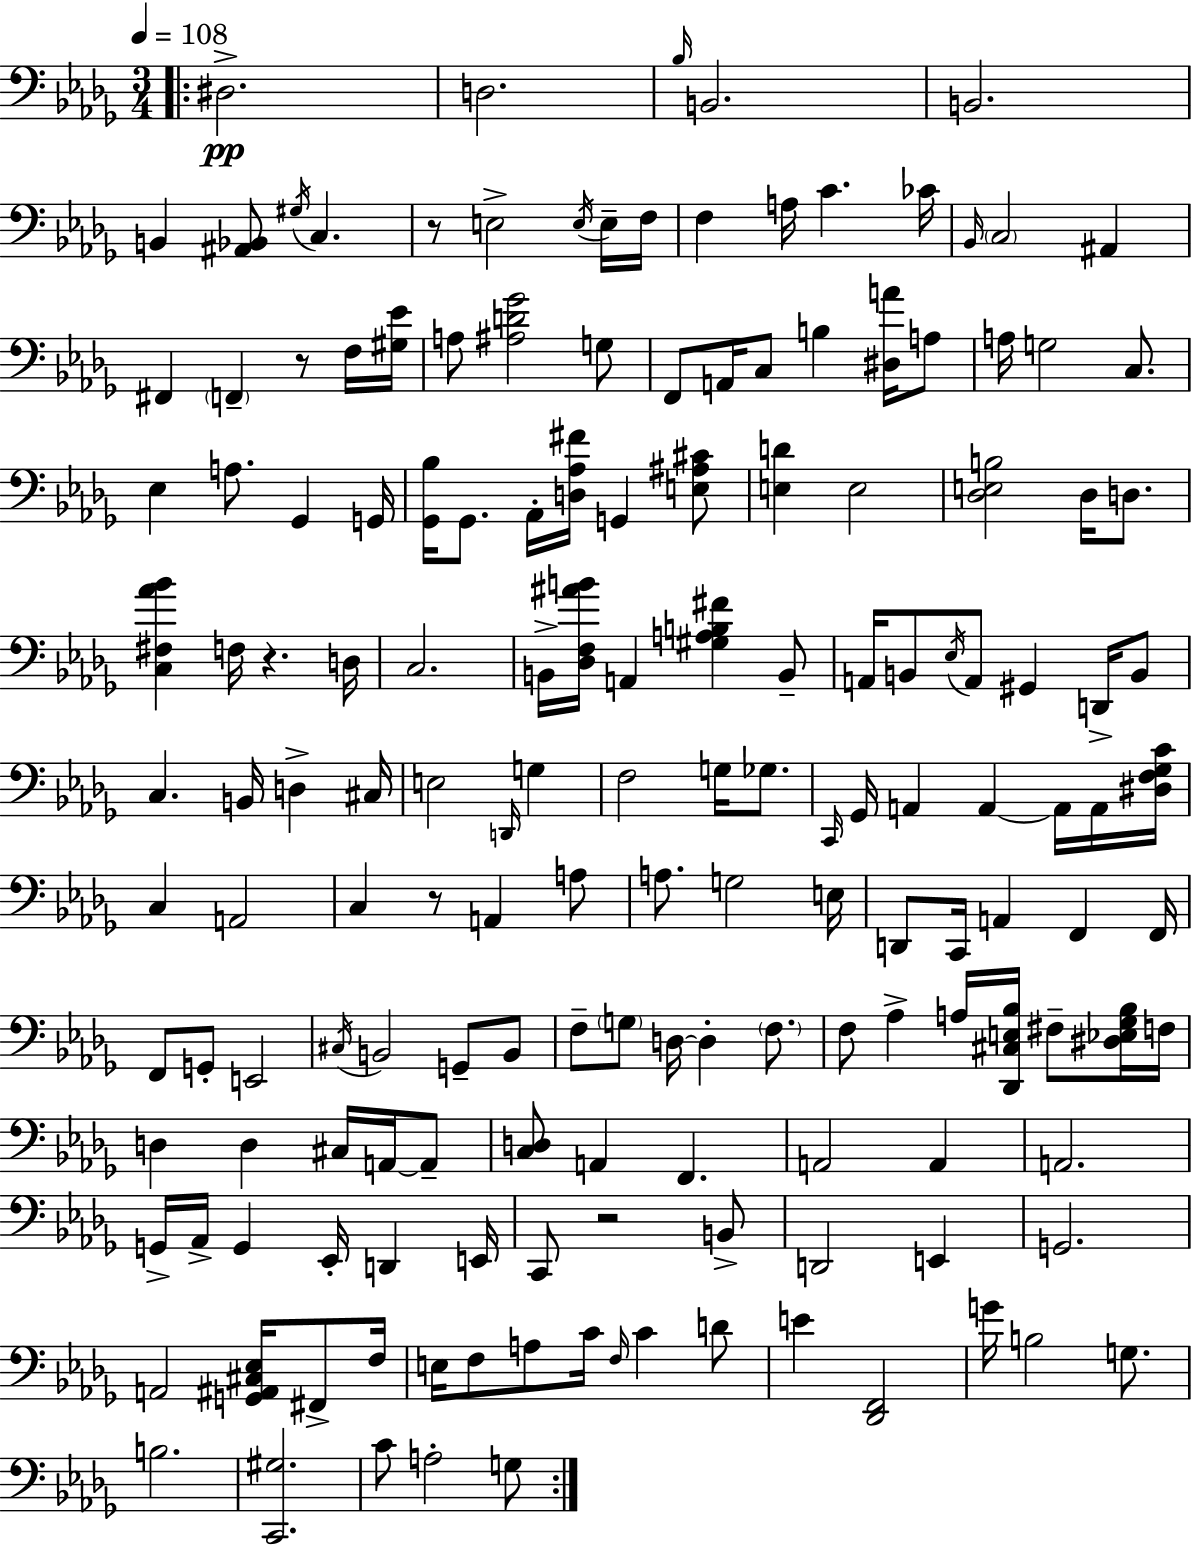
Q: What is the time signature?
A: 3/4